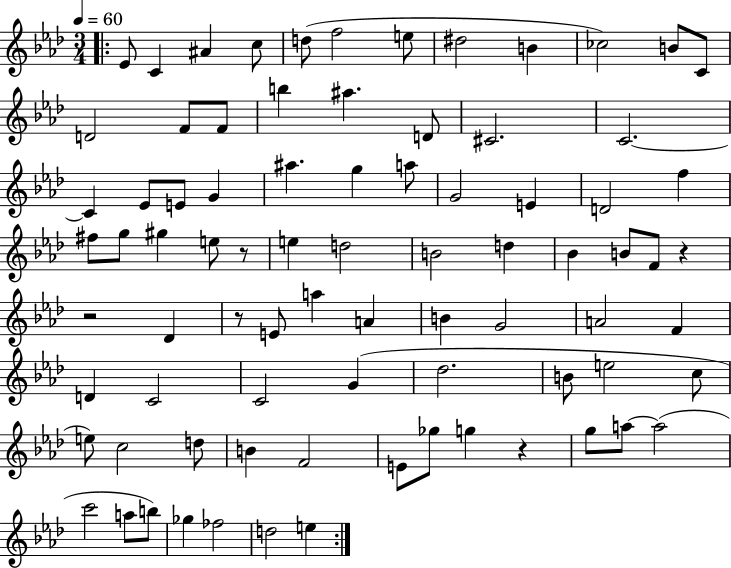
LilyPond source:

{
  \clef treble
  \numericTimeSignature
  \time 3/4
  \key aes \major
  \tempo 4 = 60
  \repeat volta 2 { \bar ".|:" ees'8 c'4 ais'4 c''8 | d''8( f''2 e''8 | dis''2 b'4 | ces''2) b'8 c'8 | \break d'2 f'8 f'8 | b''4 ais''4. d'8 | cis'2. | c'2.~ | \break c'4 ees'8 e'8 g'4 | ais''4. g''4 a''8 | g'2 e'4 | d'2 f''4 | \break fis''8 g''8 gis''4 e''8 r8 | e''4 d''2 | b'2 d''4 | bes'4 b'8 f'8 r4 | \break r2 des'4 | r8 e'8 a''4 a'4 | b'4 g'2 | a'2 f'4 | \break d'4 c'2 | c'2 g'4( | des''2. | b'8 e''2 c''8 | \break e''8) c''2 d''8 | b'4 f'2 | e'8 ges''8 g''4 r4 | g''8 a''8~ a''2( | \break c'''2 a''8 b''8) | ges''4 fes''2 | d''2 e''4 | }
}